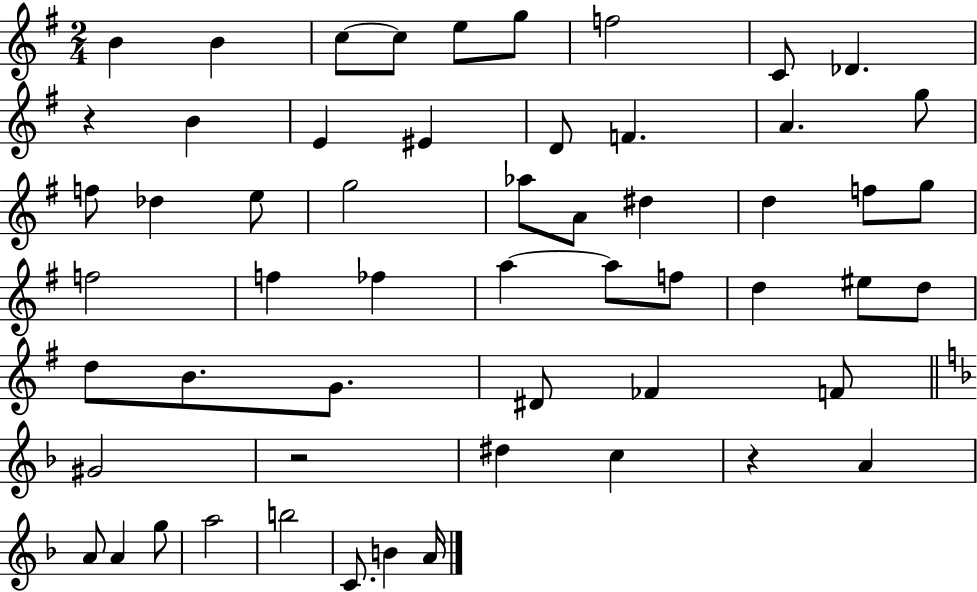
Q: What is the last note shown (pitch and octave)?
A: A4